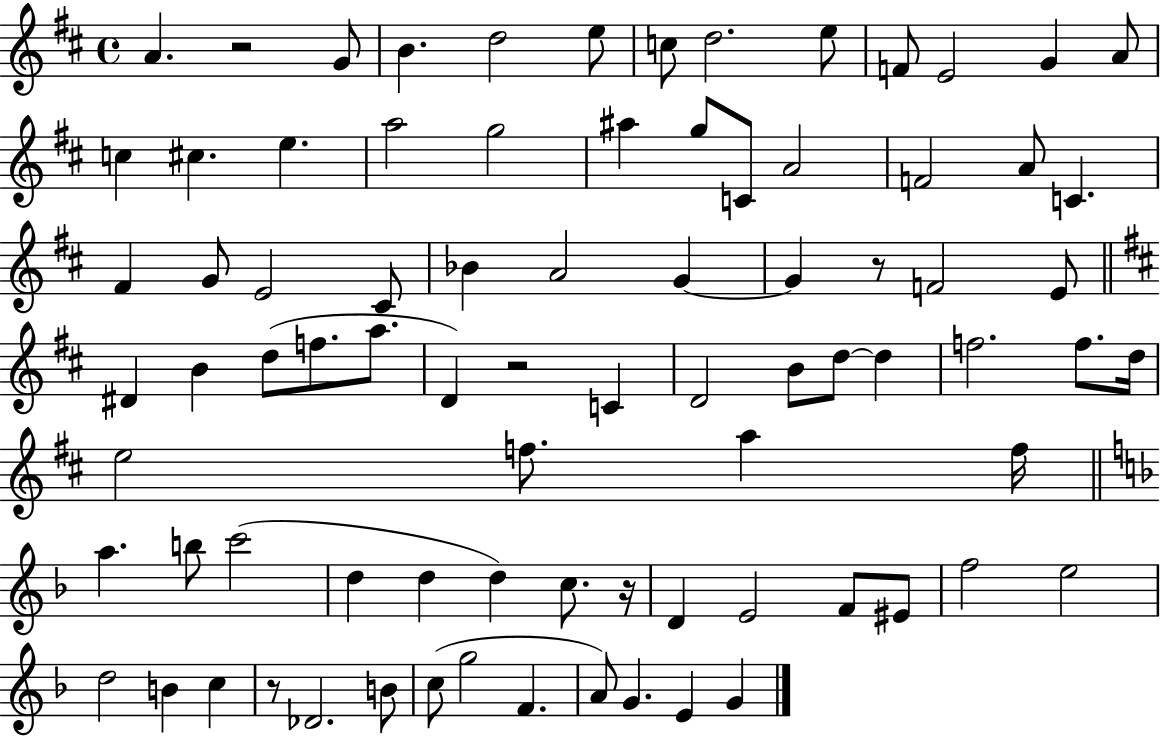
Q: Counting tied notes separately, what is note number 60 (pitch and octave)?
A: D4